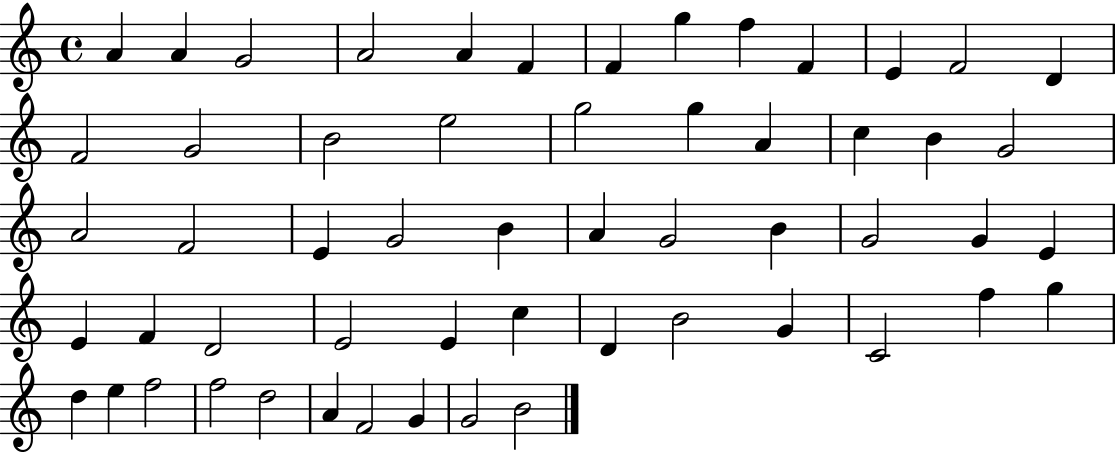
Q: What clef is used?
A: treble